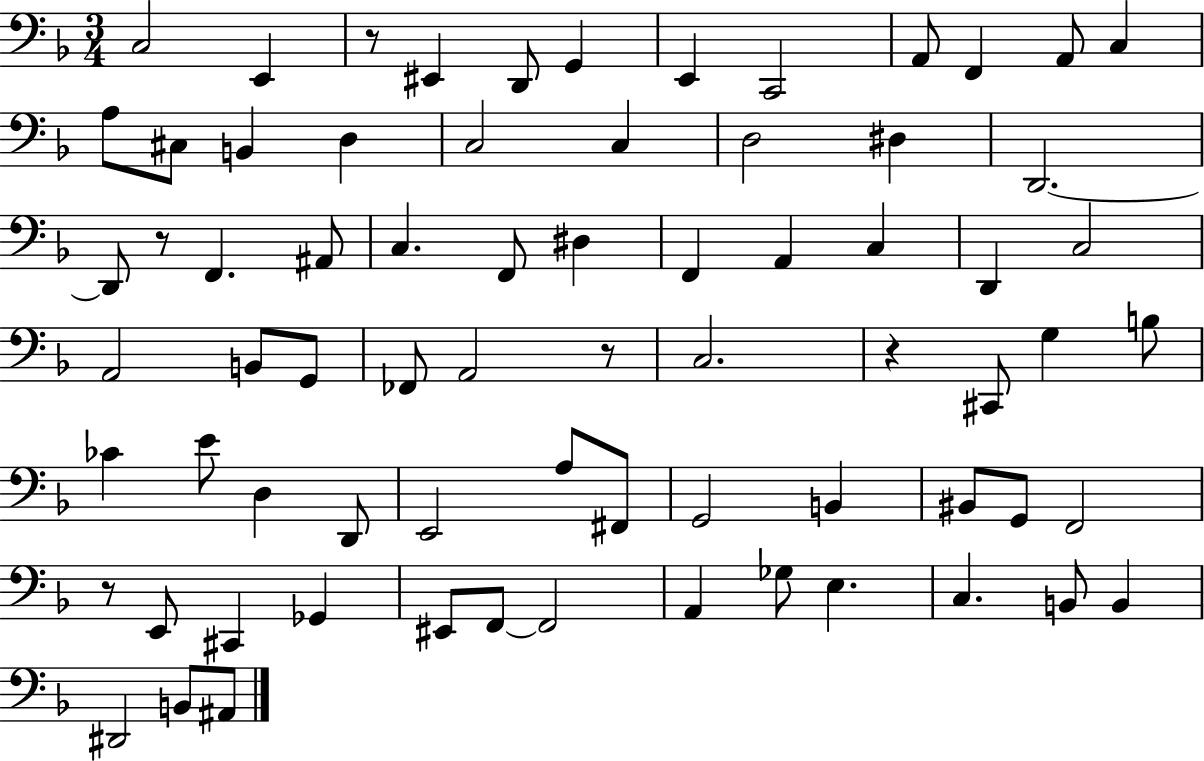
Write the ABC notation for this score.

X:1
T:
M:3/4
L:1/8
K:F clef=bass
C,4 E,,2 | z ^E,,2 D,, G,,2 | E,,2 C,,4 | A,, F,,2 A,, C,2 |
A, ^C, =B,,2 D,2 | C,4 C,2 | D,4 ^D,2 | D,,6- |
D,, z F,,3 ^A,, | C,3 F,, ^D,2 | F,,2 A,,2 C,2 | D,,2 C,4 |
A,,4 =B,, G,, | _F,, A,,4 z | C,6 | z2 ^C,, G,2 =B, |
_C2 E D,2 D,, | E,,4 A, ^F,, | G,,4 =B,,2 | ^B,, G,, F,,4 |
z E,, ^C,,2 _G,,2 | ^E,, F,,- F,,4 | A,,2 _G, E,3 | C,3 =B,, =B,,2 |
^D,,4 =B,, ^A,, |]